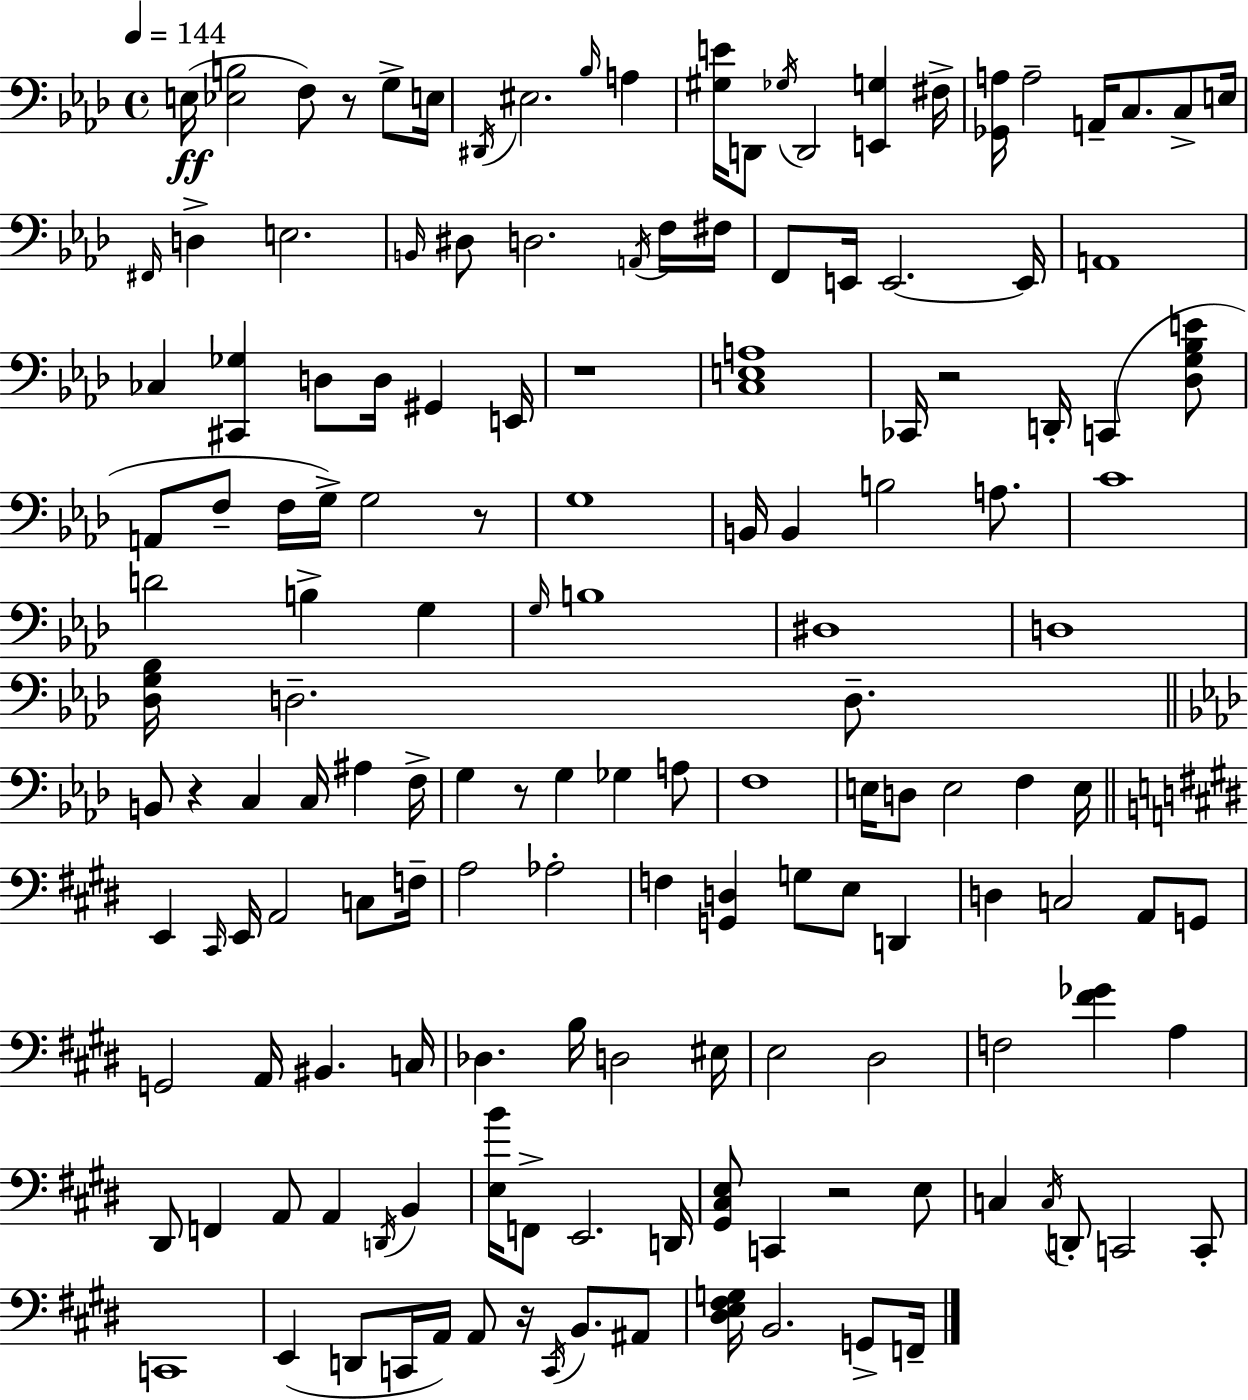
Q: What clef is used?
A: bass